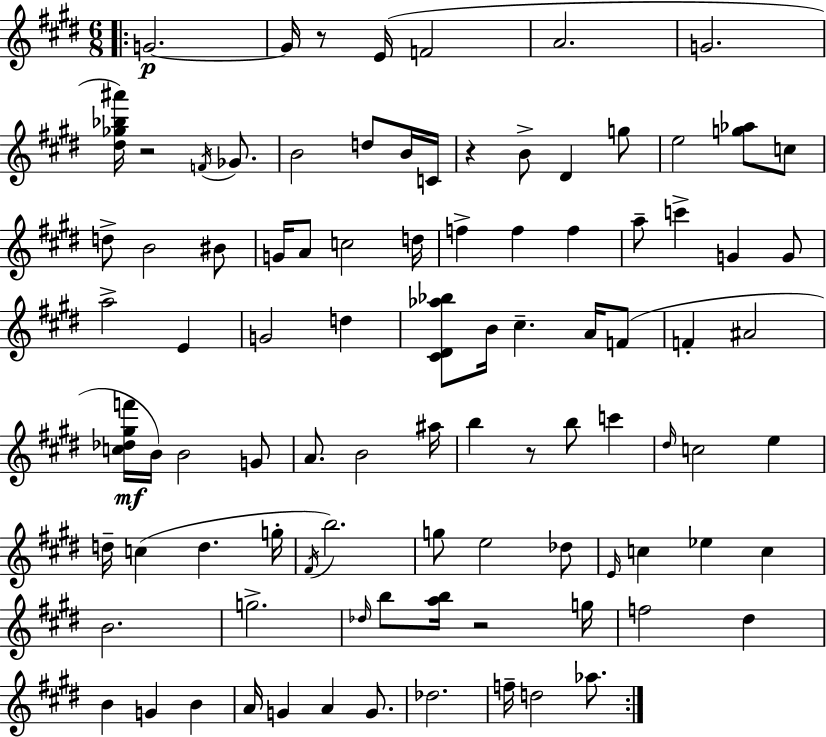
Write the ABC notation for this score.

X:1
T:
M:6/8
L:1/8
K:E
|: !p!=G6- | =G/2 z (E/2 =F4 | A6 | =G6 |
[d_g_b^a']/2) z4 {/=F/2} _G3/2 | B4 =d B/2 =C/2 | z2 !accent!B D2 =g | e4 [=g_a] =c |
!accent!=d B4 ^B | =G/2 A =c4 =d/2 | !accent!=f2 =f2 =f2 | !tenuto!a !accent!=c'2 =G2 =G |
!accent!a4 E2 | =G4 =d2 | [CD_a_b] =B/2 !tenuto!c3 =A/2 (=F | .=F2 ^A4 |
!mf![=c_dg=f']/2 B/2) B4 =G | A3/2 B4 ^a/2 | b2 z b =c'2 | {d/2} =c4 e2 |
!tenuto!=d/2 (=c2 =d3 .=g/2 | {/F/2} b6) | =g e4 _d | {E/2} =c2 _e2 =c2 |
B6 | !accent!=g6 | {_d/2} b [ab]/2 z4 =g/2 | =f4 d2 |
B2 =G2 B2 | A/2 =G2 A2 =G3/2 | _d6 | !tenuto!=f/2 =d4 _a3/2 :|